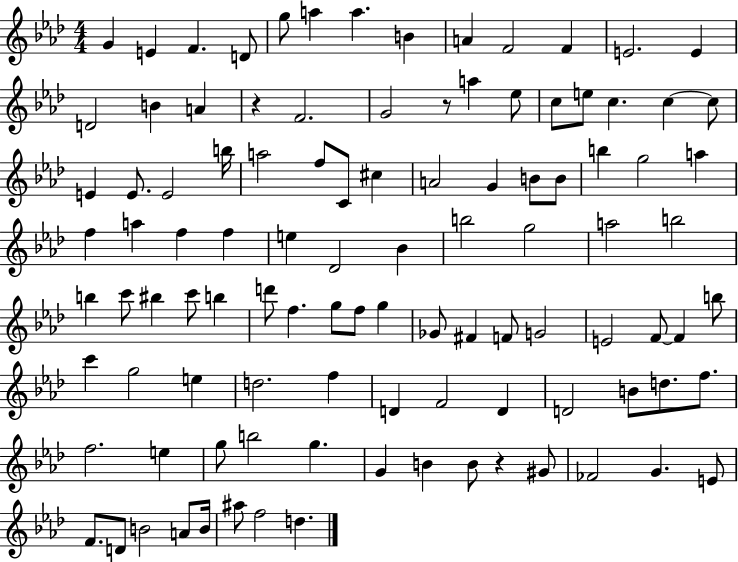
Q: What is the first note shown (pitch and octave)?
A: G4